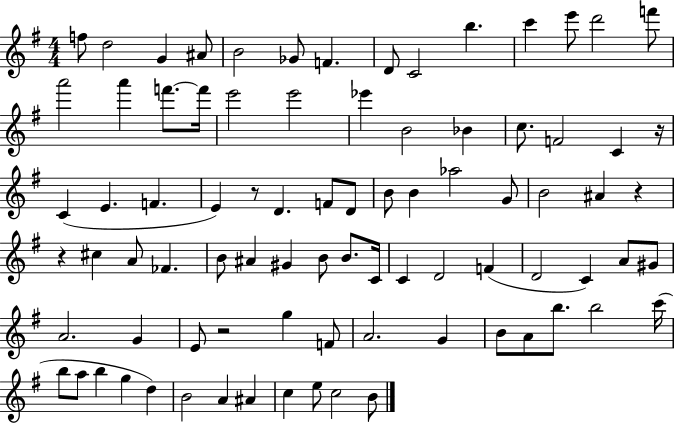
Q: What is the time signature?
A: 4/4